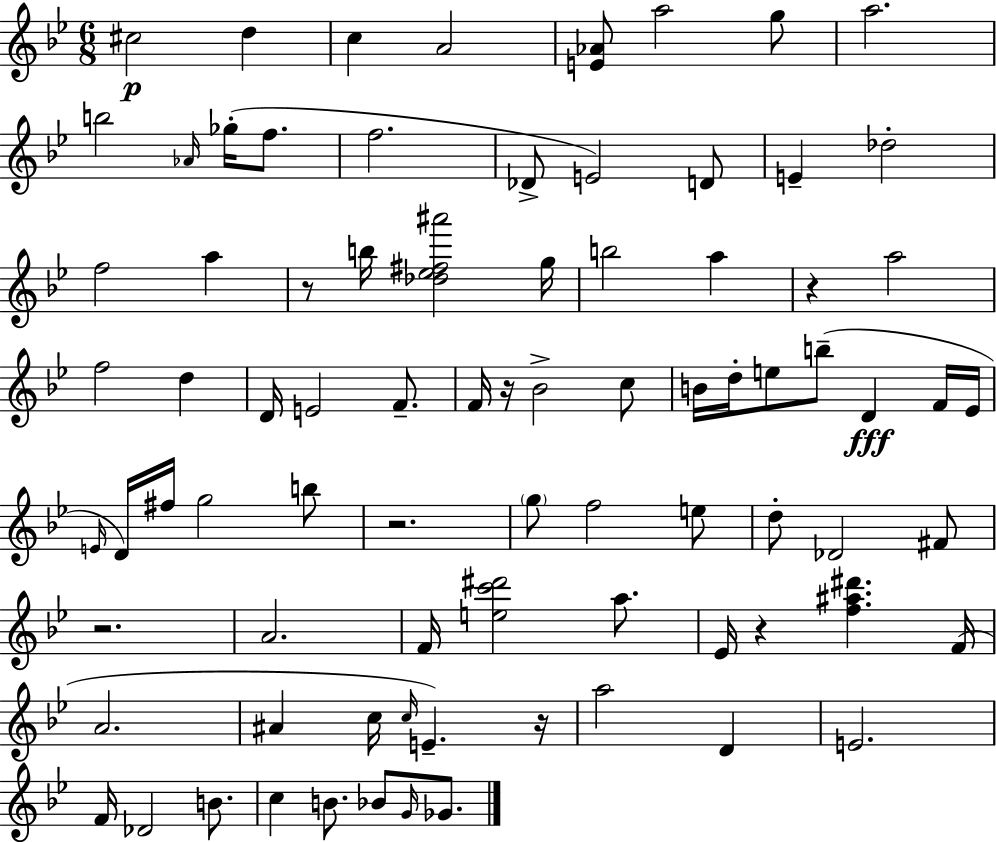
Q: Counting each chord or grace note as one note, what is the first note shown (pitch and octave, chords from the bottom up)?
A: C#5